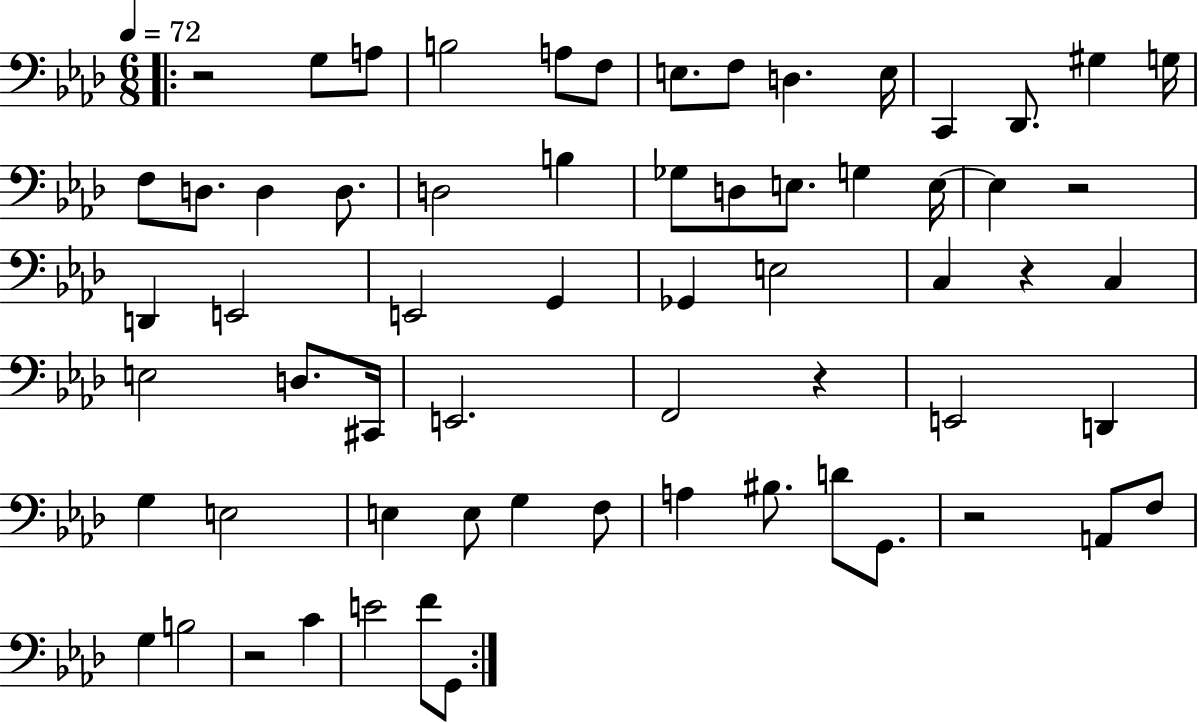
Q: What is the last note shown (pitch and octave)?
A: G2